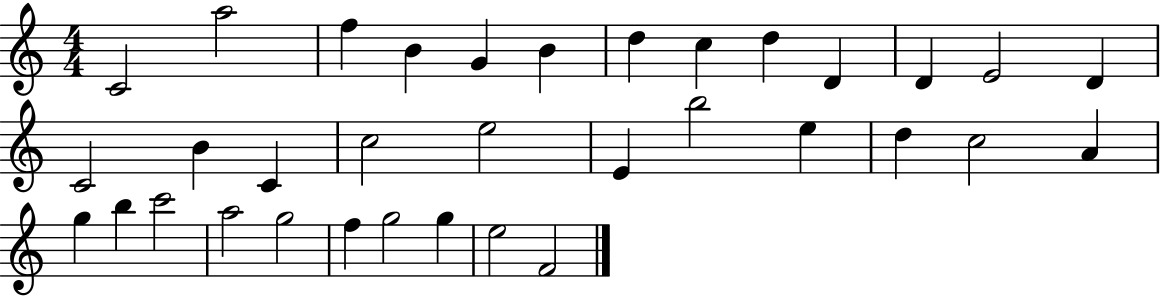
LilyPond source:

{
  \clef treble
  \numericTimeSignature
  \time 4/4
  \key c \major
  c'2 a''2 | f''4 b'4 g'4 b'4 | d''4 c''4 d''4 d'4 | d'4 e'2 d'4 | \break c'2 b'4 c'4 | c''2 e''2 | e'4 b''2 e''4 | d''4 c''2 a'4 | \break g''4 b''4 c'''2 | a''2 g''2 | f''4 g''2 g''4 | e''2 f'2 | \break \bar "|."
}